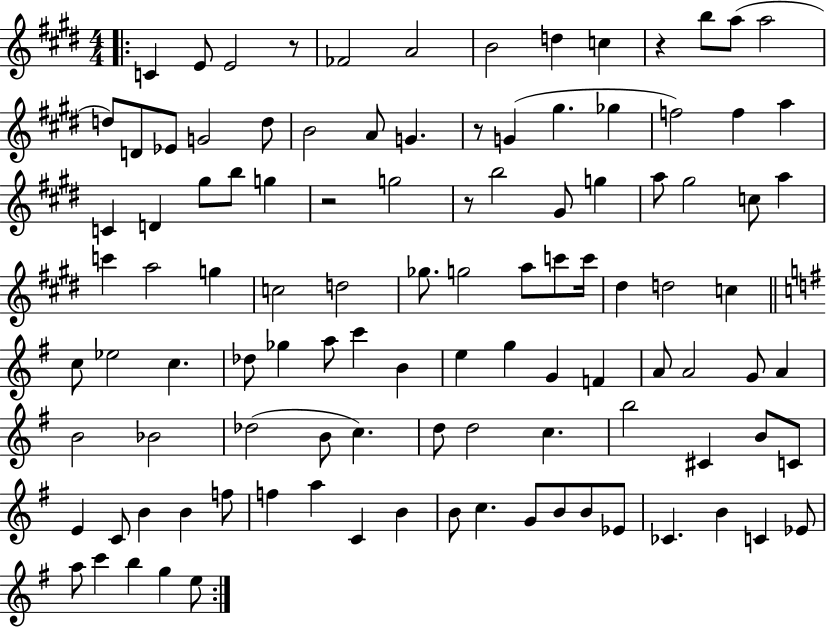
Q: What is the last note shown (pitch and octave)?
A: E5